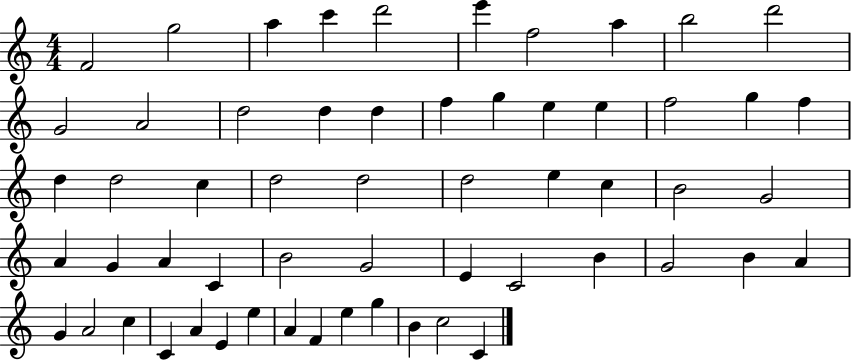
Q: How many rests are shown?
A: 0